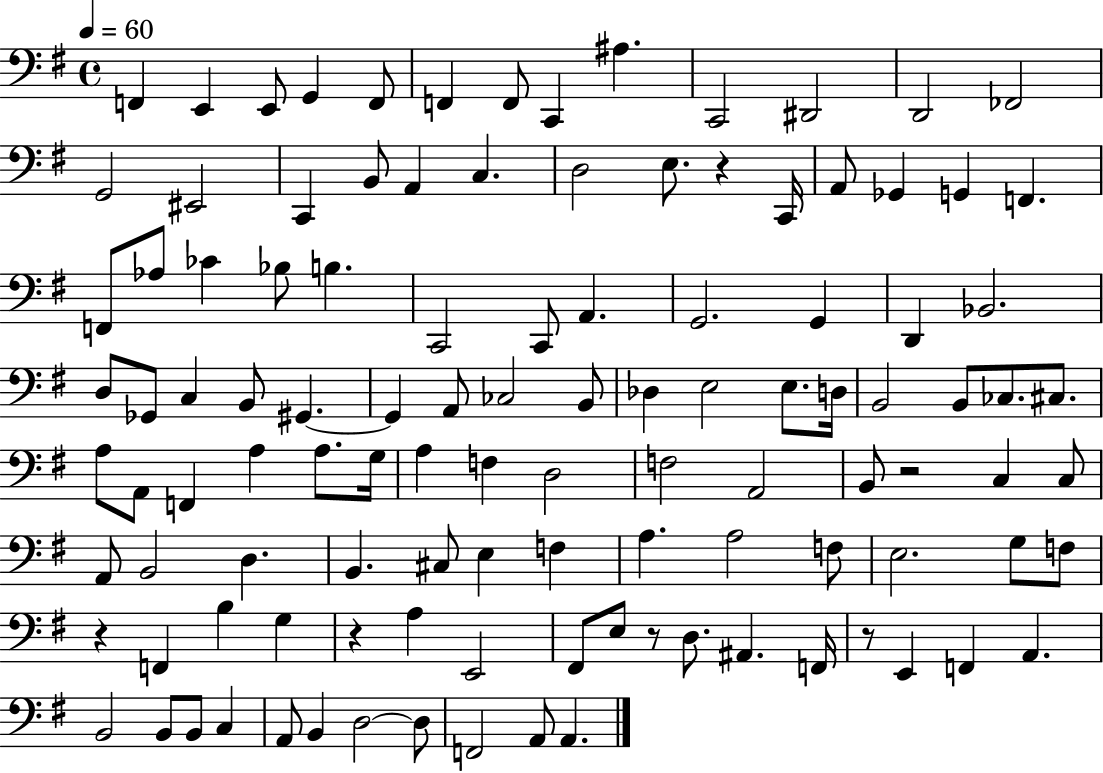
{
  \clef bass
  \time 4/4
  \defaultTimeSignature
  \key g \major
  \tempo 4 = 60
  f,4 e,4 e,8 g,4 f,8 | f,4 f,8 c,4 ais4. | c,2 dis,2 | d,2 fes,2 | \break g,2 eis,2 | c,4 b,8 a,4 c4. | d2 e8. r4 c,16 | a,8 ges,4 g,4 f,4. | \break f,8 aes8 ces'4 bes8 b4. | c,2 c,8 a,4. | g,2. g,4 | d,4 bes,2. | \break d8 ges,8 c4 b,8 gis,4.~ | gis,4 a,8 ces2 b,8 | des4 e2 e8. d16 | b,2 b,8 ces8. cis8. | \break a8 a,8 f,4 a4 a8. g16 | a4 f4 d2 | f2 a,2 | b,8 r2 c4 c8 | \break a,8 b,2 d4. | b,4. cis8 e4 f4 | a4. a2 f8 | e2. g8 f8 | \break r4 f,4 b4 g4 | r4 a4 e,2 | fis,8 e8 r8 d8. ais,4. f,16 | r8 e,4 f,4 a,4. | \break b,2 b,8 b,8 c4 | a,8 b,4 d2~ d8 | f,2 a,8 a,4. | \bar "|."
}